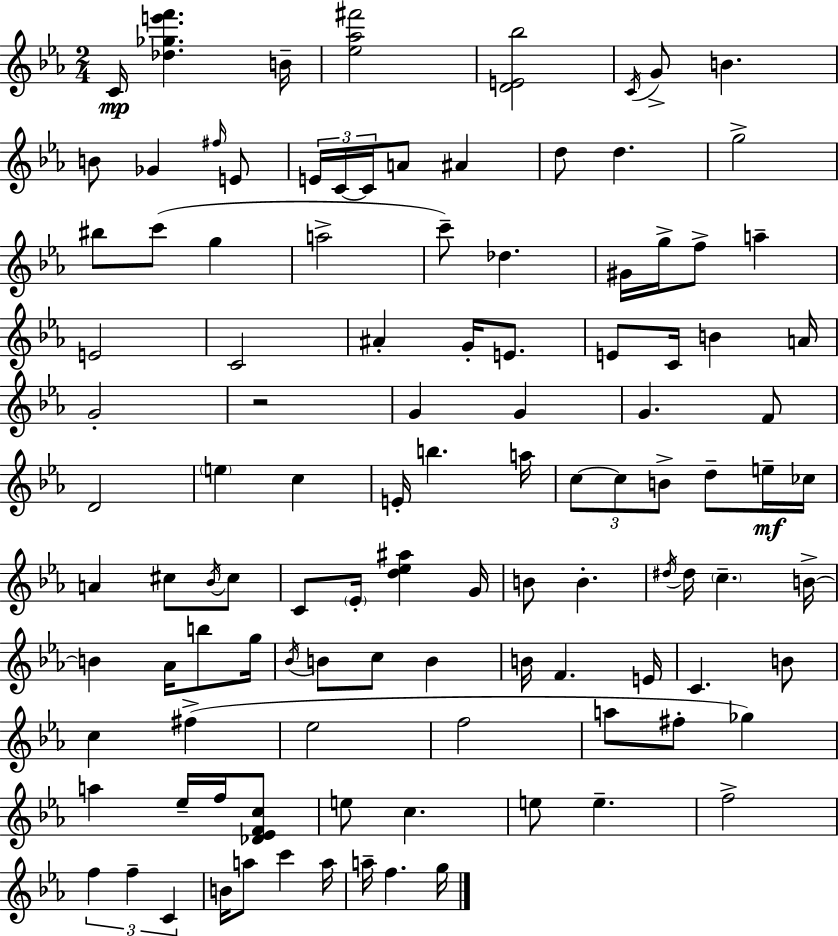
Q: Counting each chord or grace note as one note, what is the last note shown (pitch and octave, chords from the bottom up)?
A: G5